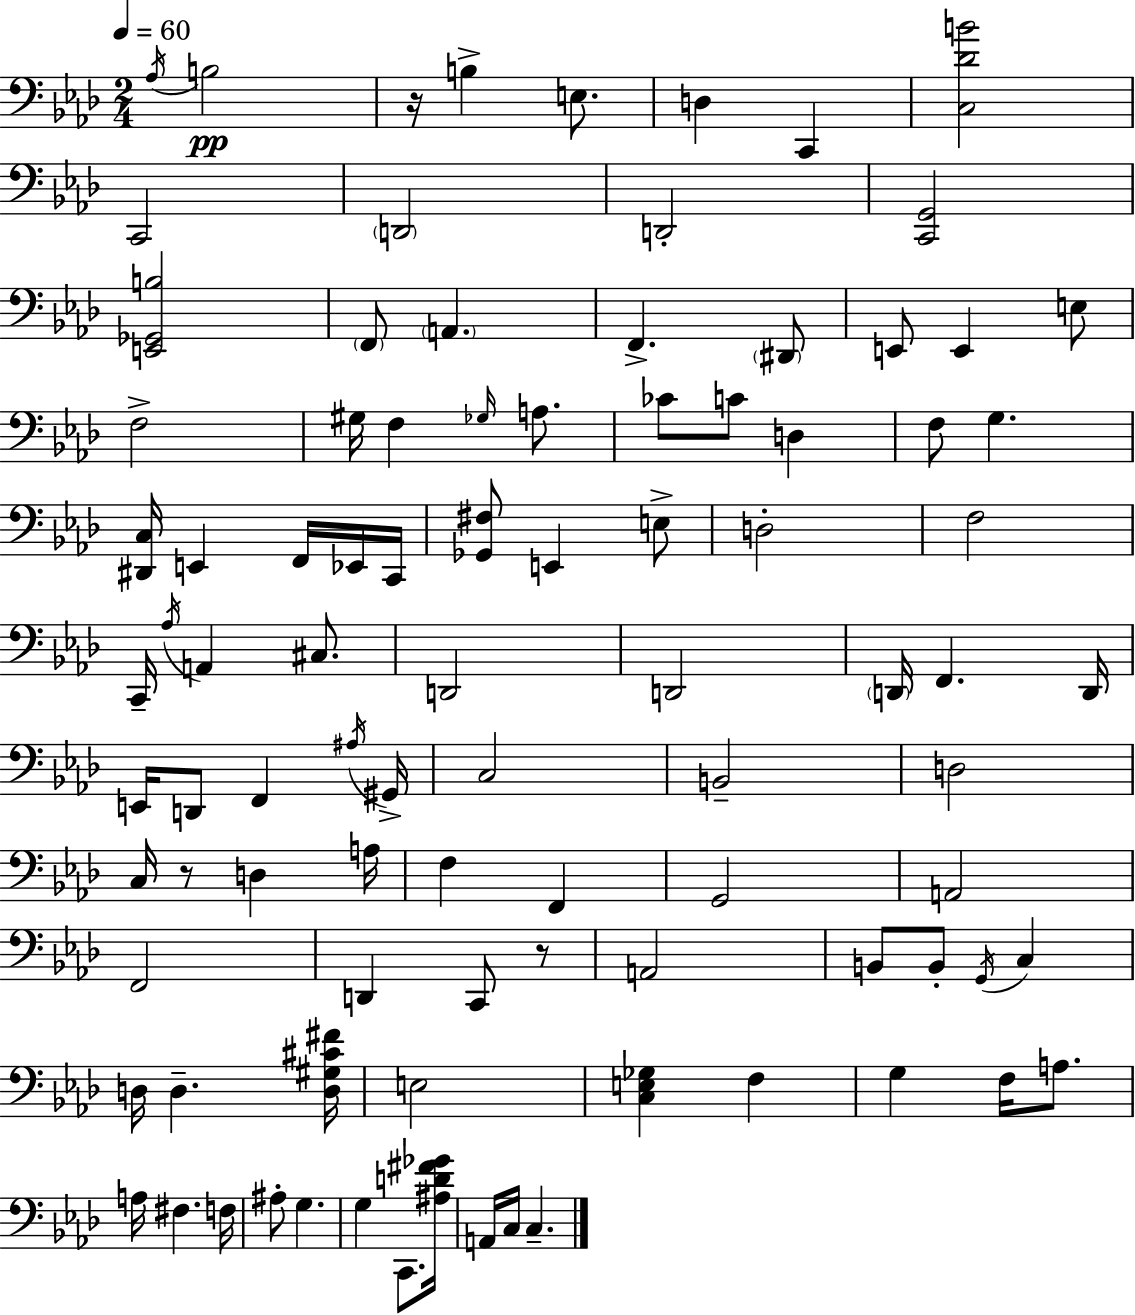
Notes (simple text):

{Ab3/s} B3/h R/s B3/q E3/e. D3/q C2/q [C3,Db4,B4]/h C2/h D2/h D2/h [C2,G2]/h [E2,Gb2,B3]/h F2/e A2/q. F2/q. D#2/e E2/e E2/q E3/e F3/h G#3/s F3/q {Gb3/s} A3/e. Cb4/e C4/e D3/q F3/e G3/q. [D#2,C3]/s E2/q F2/s Eb2/s C2/s [Gb2,F#3]/e E2/q E3/e D3/h F3/h C2/s {Ab3/s} A2/q C#3/e. D2/h D2/h D2/s F2/q. D2/s E2/s D2/e F2/q {A#3/s} G#2/s C3/h B2/h D3/h C3/s R/e D3/q A3/s F3/q F2/q G2/h A2/h F2/h D2/q C2/e R/e A2/h B2/e B2/e {G2/s} C3/q D3/s D3/q. [D3,G#3,C#4,F#4]/s E3/h [C3,E3,Gb3]/q F3/q G3/q F3/s A3/e. A3/s F#3/q. F3/s A#3/e G3/q. G3/q C2/e. [A#3,D4,F#4,Gb4]/s A2/s C3/s C3/q.